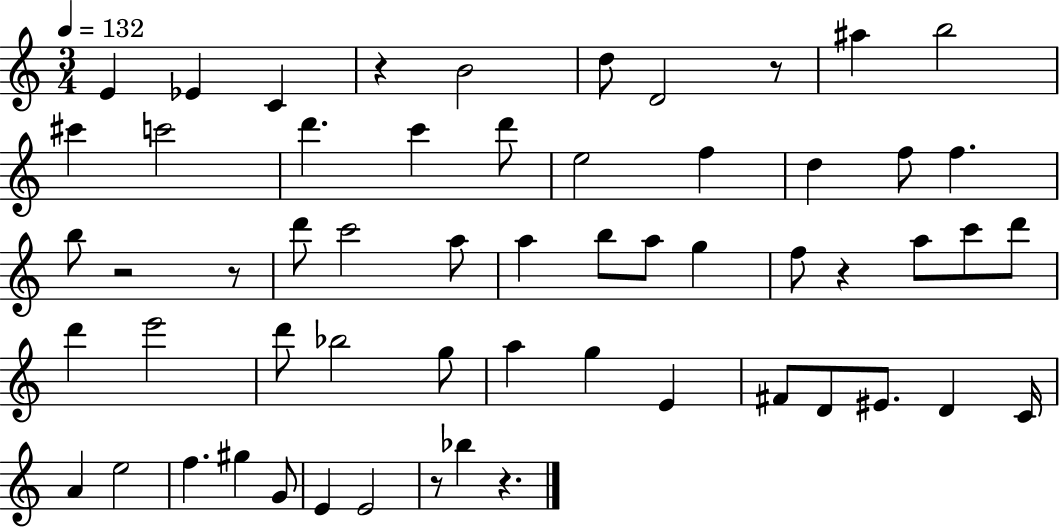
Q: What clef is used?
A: treble